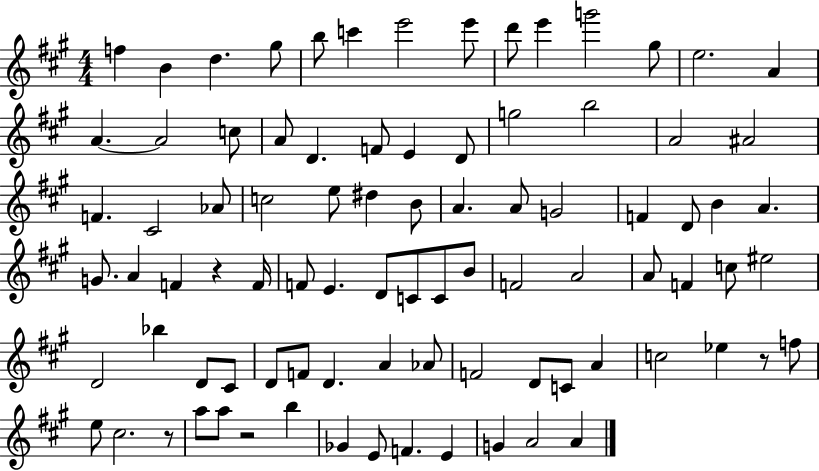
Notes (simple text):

F5/q B4/q D5/q. G#5/e B5/e C6/q E6/h E6/e D6/e E6/q G6/h G#5/e E5/h. A4/q A4/q. A4/h C5/e A4/e D4/q. F4/e E4/q D4/e G5/h B5/h A4/h A#4/h F4/q. C#4/h Ab4/e C5/h E5/e D#5/q B4/e A4/q. A4/e G4/h F4/q D4/e B4/q A4/q. G4/e. A4/q F4/q R/q F4/s F4/e E4/q. D4/e C4/e C4/e B4/e F4/h A4/h A4/e F4/q C5/e E#5/h D4/h Bb5/q D4/e C#4/e D4/e F4/e D4/q. A4/q Ab4/e F4/h D4/e C4/e A4/q C5/h Eb5/q R/e F5/e E5/e C#5/h. R/e A5/e A5/e R/h B5/q Gb4/q E4/e F4/q. E4/q G4/q A4/h A4/q